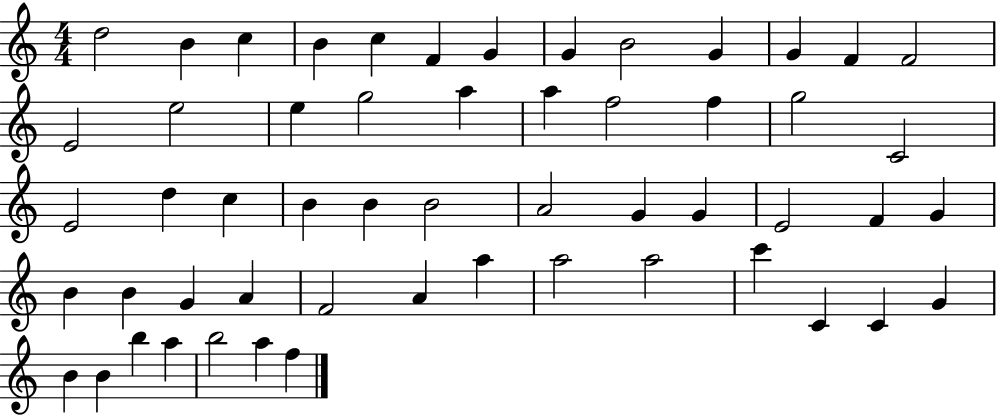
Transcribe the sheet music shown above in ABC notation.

X:1
T:
M:4/4
L:1/8
K:C
d4 B2 c2 | B2 c2 F2 G2 | G2 B4 G2 | G2 F2 F4 |
E4 e4 | e2 g4 a2 | a2 f4 f2 | g4 C4 |
E4 d2 c2 | B2 B2 B4 | A4 G2 G2 | E4 F2 G2 |
B2 B2 G2 A2 | F4 A2 a2 | a4 a4 | c'2 C2 C2 G2 |
B2 B2 b2 a2 | b4 a2 f2 |]